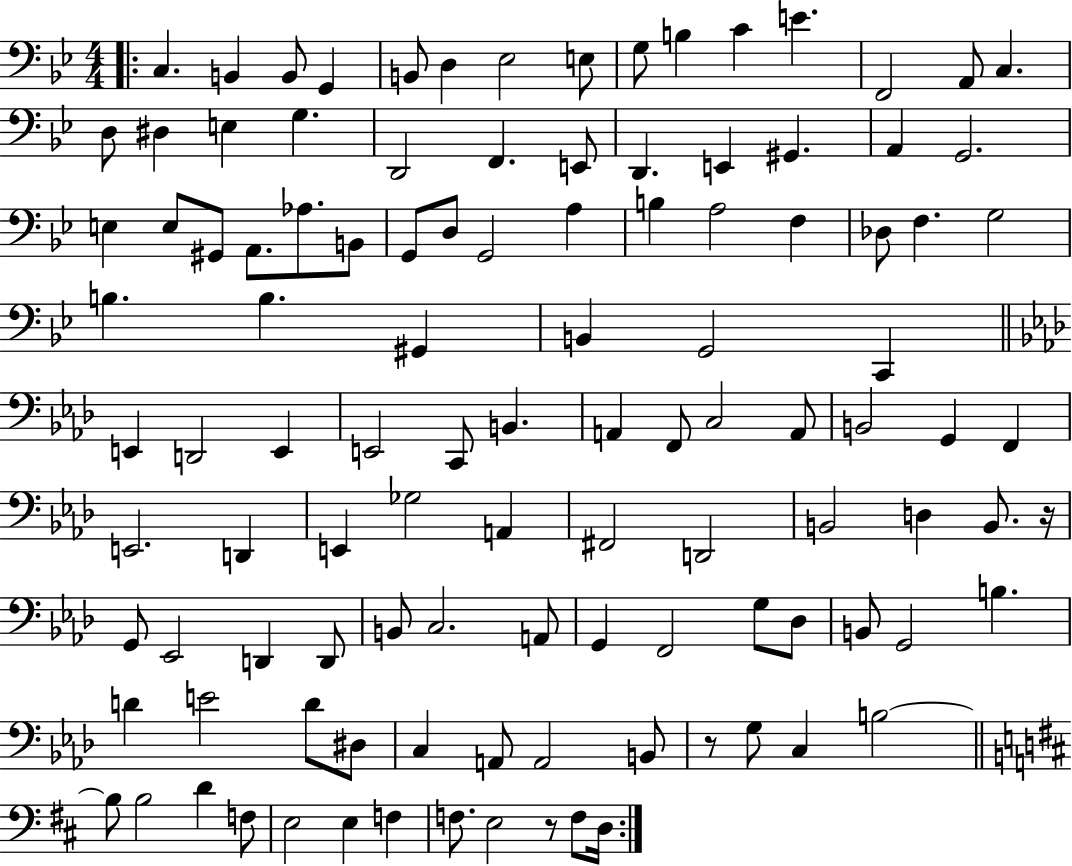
{
  \clef bass
  \numericTimeSignature
  \time 4/4
  \key bes \major
  \repeat volta 2 { \bar ".|:" c4. b,4 b,8 g,4 | b,8 d4 ees2 e8 | g8 b4 c'4 e'4. | f,2 a,8 c4. | \break d8 dis4 e4 g4. | d,2 f,4. e,8 | d,4. e,4 gis,4. | a,4 g,2. | \break e4 e8 gis,8 a,8. aes8. b,8 | g,8 d8 g,2 a4 | b4 a2 f4 | des8 f4. g2 | \break b4. b4. gis,4 | b,4 g,2 c,4 | \bar "||" \break \key f \minor e,4 d,2 e,4 | e,2 c,8 b,4. | a,4 f,8 c2 a,8 | b,2 g,4 f,4 | \break e,2. d,4 | e,4 ges2 a,4 | fis,2 d,2 | b,2 d4 b,8. r16 | \break g,8 ees,2 d,4 d,8 | b,8 c2. a,8 | g,4 f,2 g8 des8 | b,8 g,2 b4. | \break d'4 e'2 d'8 dis8 | c4 a,8 a,2 b,8 | r8 g8 c4 b2~ | \bar "||" \break \key d \major b8 b2 d'4 f8 | e2 e4 f4 | f8. e2 r8 f8 d16 | }
}